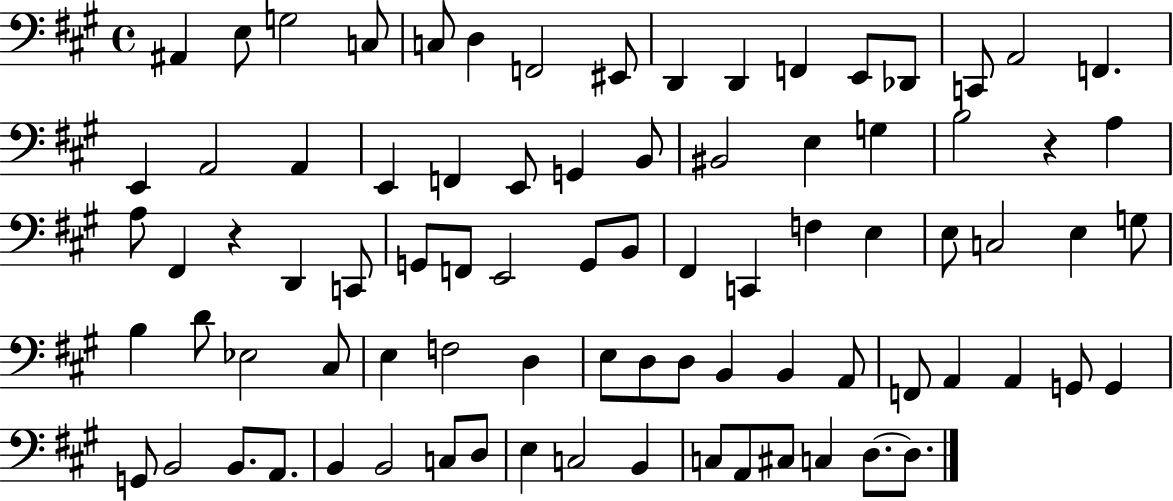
A#2/q E3/e G3/h C3/e C3/e D3/q F2/h E#2/e D2/q D2/q F2/q E2/e Db2/e C2/e A2/h F2/q. E2/q A2/h A2/q E2/q F2/q E2/e G2/q B2/e B#2/h E3/q G3/q B3/h R/q A3/q A3/e F#2/q R/q D2/q C2/e G2/e F2/e E2/h G2/e B2/e F#2/q C2/q F3/q E3/q E3/e C3/h E3/q G3/e B3/q D4/e Eb3/h C#3/e E3/q F3/h D3/q E3/e D3/e D3/e B2/q B2/q A2/e F2/e A2/q A2/q G2/e G2/q G2/e B2/h B2/e. A2/e. B2/q B2/h C3/e D3/e E3/q C3/h B2/q C3/e A2/e C#3/e C3/q D3/e. D3/e.